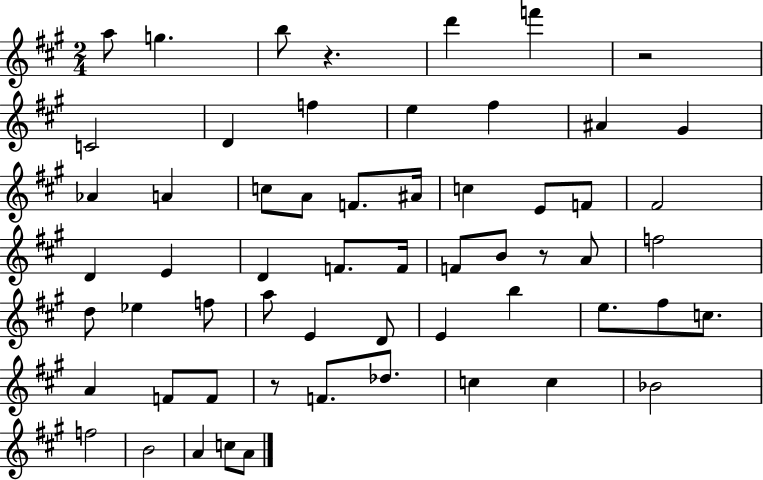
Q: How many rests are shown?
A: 4